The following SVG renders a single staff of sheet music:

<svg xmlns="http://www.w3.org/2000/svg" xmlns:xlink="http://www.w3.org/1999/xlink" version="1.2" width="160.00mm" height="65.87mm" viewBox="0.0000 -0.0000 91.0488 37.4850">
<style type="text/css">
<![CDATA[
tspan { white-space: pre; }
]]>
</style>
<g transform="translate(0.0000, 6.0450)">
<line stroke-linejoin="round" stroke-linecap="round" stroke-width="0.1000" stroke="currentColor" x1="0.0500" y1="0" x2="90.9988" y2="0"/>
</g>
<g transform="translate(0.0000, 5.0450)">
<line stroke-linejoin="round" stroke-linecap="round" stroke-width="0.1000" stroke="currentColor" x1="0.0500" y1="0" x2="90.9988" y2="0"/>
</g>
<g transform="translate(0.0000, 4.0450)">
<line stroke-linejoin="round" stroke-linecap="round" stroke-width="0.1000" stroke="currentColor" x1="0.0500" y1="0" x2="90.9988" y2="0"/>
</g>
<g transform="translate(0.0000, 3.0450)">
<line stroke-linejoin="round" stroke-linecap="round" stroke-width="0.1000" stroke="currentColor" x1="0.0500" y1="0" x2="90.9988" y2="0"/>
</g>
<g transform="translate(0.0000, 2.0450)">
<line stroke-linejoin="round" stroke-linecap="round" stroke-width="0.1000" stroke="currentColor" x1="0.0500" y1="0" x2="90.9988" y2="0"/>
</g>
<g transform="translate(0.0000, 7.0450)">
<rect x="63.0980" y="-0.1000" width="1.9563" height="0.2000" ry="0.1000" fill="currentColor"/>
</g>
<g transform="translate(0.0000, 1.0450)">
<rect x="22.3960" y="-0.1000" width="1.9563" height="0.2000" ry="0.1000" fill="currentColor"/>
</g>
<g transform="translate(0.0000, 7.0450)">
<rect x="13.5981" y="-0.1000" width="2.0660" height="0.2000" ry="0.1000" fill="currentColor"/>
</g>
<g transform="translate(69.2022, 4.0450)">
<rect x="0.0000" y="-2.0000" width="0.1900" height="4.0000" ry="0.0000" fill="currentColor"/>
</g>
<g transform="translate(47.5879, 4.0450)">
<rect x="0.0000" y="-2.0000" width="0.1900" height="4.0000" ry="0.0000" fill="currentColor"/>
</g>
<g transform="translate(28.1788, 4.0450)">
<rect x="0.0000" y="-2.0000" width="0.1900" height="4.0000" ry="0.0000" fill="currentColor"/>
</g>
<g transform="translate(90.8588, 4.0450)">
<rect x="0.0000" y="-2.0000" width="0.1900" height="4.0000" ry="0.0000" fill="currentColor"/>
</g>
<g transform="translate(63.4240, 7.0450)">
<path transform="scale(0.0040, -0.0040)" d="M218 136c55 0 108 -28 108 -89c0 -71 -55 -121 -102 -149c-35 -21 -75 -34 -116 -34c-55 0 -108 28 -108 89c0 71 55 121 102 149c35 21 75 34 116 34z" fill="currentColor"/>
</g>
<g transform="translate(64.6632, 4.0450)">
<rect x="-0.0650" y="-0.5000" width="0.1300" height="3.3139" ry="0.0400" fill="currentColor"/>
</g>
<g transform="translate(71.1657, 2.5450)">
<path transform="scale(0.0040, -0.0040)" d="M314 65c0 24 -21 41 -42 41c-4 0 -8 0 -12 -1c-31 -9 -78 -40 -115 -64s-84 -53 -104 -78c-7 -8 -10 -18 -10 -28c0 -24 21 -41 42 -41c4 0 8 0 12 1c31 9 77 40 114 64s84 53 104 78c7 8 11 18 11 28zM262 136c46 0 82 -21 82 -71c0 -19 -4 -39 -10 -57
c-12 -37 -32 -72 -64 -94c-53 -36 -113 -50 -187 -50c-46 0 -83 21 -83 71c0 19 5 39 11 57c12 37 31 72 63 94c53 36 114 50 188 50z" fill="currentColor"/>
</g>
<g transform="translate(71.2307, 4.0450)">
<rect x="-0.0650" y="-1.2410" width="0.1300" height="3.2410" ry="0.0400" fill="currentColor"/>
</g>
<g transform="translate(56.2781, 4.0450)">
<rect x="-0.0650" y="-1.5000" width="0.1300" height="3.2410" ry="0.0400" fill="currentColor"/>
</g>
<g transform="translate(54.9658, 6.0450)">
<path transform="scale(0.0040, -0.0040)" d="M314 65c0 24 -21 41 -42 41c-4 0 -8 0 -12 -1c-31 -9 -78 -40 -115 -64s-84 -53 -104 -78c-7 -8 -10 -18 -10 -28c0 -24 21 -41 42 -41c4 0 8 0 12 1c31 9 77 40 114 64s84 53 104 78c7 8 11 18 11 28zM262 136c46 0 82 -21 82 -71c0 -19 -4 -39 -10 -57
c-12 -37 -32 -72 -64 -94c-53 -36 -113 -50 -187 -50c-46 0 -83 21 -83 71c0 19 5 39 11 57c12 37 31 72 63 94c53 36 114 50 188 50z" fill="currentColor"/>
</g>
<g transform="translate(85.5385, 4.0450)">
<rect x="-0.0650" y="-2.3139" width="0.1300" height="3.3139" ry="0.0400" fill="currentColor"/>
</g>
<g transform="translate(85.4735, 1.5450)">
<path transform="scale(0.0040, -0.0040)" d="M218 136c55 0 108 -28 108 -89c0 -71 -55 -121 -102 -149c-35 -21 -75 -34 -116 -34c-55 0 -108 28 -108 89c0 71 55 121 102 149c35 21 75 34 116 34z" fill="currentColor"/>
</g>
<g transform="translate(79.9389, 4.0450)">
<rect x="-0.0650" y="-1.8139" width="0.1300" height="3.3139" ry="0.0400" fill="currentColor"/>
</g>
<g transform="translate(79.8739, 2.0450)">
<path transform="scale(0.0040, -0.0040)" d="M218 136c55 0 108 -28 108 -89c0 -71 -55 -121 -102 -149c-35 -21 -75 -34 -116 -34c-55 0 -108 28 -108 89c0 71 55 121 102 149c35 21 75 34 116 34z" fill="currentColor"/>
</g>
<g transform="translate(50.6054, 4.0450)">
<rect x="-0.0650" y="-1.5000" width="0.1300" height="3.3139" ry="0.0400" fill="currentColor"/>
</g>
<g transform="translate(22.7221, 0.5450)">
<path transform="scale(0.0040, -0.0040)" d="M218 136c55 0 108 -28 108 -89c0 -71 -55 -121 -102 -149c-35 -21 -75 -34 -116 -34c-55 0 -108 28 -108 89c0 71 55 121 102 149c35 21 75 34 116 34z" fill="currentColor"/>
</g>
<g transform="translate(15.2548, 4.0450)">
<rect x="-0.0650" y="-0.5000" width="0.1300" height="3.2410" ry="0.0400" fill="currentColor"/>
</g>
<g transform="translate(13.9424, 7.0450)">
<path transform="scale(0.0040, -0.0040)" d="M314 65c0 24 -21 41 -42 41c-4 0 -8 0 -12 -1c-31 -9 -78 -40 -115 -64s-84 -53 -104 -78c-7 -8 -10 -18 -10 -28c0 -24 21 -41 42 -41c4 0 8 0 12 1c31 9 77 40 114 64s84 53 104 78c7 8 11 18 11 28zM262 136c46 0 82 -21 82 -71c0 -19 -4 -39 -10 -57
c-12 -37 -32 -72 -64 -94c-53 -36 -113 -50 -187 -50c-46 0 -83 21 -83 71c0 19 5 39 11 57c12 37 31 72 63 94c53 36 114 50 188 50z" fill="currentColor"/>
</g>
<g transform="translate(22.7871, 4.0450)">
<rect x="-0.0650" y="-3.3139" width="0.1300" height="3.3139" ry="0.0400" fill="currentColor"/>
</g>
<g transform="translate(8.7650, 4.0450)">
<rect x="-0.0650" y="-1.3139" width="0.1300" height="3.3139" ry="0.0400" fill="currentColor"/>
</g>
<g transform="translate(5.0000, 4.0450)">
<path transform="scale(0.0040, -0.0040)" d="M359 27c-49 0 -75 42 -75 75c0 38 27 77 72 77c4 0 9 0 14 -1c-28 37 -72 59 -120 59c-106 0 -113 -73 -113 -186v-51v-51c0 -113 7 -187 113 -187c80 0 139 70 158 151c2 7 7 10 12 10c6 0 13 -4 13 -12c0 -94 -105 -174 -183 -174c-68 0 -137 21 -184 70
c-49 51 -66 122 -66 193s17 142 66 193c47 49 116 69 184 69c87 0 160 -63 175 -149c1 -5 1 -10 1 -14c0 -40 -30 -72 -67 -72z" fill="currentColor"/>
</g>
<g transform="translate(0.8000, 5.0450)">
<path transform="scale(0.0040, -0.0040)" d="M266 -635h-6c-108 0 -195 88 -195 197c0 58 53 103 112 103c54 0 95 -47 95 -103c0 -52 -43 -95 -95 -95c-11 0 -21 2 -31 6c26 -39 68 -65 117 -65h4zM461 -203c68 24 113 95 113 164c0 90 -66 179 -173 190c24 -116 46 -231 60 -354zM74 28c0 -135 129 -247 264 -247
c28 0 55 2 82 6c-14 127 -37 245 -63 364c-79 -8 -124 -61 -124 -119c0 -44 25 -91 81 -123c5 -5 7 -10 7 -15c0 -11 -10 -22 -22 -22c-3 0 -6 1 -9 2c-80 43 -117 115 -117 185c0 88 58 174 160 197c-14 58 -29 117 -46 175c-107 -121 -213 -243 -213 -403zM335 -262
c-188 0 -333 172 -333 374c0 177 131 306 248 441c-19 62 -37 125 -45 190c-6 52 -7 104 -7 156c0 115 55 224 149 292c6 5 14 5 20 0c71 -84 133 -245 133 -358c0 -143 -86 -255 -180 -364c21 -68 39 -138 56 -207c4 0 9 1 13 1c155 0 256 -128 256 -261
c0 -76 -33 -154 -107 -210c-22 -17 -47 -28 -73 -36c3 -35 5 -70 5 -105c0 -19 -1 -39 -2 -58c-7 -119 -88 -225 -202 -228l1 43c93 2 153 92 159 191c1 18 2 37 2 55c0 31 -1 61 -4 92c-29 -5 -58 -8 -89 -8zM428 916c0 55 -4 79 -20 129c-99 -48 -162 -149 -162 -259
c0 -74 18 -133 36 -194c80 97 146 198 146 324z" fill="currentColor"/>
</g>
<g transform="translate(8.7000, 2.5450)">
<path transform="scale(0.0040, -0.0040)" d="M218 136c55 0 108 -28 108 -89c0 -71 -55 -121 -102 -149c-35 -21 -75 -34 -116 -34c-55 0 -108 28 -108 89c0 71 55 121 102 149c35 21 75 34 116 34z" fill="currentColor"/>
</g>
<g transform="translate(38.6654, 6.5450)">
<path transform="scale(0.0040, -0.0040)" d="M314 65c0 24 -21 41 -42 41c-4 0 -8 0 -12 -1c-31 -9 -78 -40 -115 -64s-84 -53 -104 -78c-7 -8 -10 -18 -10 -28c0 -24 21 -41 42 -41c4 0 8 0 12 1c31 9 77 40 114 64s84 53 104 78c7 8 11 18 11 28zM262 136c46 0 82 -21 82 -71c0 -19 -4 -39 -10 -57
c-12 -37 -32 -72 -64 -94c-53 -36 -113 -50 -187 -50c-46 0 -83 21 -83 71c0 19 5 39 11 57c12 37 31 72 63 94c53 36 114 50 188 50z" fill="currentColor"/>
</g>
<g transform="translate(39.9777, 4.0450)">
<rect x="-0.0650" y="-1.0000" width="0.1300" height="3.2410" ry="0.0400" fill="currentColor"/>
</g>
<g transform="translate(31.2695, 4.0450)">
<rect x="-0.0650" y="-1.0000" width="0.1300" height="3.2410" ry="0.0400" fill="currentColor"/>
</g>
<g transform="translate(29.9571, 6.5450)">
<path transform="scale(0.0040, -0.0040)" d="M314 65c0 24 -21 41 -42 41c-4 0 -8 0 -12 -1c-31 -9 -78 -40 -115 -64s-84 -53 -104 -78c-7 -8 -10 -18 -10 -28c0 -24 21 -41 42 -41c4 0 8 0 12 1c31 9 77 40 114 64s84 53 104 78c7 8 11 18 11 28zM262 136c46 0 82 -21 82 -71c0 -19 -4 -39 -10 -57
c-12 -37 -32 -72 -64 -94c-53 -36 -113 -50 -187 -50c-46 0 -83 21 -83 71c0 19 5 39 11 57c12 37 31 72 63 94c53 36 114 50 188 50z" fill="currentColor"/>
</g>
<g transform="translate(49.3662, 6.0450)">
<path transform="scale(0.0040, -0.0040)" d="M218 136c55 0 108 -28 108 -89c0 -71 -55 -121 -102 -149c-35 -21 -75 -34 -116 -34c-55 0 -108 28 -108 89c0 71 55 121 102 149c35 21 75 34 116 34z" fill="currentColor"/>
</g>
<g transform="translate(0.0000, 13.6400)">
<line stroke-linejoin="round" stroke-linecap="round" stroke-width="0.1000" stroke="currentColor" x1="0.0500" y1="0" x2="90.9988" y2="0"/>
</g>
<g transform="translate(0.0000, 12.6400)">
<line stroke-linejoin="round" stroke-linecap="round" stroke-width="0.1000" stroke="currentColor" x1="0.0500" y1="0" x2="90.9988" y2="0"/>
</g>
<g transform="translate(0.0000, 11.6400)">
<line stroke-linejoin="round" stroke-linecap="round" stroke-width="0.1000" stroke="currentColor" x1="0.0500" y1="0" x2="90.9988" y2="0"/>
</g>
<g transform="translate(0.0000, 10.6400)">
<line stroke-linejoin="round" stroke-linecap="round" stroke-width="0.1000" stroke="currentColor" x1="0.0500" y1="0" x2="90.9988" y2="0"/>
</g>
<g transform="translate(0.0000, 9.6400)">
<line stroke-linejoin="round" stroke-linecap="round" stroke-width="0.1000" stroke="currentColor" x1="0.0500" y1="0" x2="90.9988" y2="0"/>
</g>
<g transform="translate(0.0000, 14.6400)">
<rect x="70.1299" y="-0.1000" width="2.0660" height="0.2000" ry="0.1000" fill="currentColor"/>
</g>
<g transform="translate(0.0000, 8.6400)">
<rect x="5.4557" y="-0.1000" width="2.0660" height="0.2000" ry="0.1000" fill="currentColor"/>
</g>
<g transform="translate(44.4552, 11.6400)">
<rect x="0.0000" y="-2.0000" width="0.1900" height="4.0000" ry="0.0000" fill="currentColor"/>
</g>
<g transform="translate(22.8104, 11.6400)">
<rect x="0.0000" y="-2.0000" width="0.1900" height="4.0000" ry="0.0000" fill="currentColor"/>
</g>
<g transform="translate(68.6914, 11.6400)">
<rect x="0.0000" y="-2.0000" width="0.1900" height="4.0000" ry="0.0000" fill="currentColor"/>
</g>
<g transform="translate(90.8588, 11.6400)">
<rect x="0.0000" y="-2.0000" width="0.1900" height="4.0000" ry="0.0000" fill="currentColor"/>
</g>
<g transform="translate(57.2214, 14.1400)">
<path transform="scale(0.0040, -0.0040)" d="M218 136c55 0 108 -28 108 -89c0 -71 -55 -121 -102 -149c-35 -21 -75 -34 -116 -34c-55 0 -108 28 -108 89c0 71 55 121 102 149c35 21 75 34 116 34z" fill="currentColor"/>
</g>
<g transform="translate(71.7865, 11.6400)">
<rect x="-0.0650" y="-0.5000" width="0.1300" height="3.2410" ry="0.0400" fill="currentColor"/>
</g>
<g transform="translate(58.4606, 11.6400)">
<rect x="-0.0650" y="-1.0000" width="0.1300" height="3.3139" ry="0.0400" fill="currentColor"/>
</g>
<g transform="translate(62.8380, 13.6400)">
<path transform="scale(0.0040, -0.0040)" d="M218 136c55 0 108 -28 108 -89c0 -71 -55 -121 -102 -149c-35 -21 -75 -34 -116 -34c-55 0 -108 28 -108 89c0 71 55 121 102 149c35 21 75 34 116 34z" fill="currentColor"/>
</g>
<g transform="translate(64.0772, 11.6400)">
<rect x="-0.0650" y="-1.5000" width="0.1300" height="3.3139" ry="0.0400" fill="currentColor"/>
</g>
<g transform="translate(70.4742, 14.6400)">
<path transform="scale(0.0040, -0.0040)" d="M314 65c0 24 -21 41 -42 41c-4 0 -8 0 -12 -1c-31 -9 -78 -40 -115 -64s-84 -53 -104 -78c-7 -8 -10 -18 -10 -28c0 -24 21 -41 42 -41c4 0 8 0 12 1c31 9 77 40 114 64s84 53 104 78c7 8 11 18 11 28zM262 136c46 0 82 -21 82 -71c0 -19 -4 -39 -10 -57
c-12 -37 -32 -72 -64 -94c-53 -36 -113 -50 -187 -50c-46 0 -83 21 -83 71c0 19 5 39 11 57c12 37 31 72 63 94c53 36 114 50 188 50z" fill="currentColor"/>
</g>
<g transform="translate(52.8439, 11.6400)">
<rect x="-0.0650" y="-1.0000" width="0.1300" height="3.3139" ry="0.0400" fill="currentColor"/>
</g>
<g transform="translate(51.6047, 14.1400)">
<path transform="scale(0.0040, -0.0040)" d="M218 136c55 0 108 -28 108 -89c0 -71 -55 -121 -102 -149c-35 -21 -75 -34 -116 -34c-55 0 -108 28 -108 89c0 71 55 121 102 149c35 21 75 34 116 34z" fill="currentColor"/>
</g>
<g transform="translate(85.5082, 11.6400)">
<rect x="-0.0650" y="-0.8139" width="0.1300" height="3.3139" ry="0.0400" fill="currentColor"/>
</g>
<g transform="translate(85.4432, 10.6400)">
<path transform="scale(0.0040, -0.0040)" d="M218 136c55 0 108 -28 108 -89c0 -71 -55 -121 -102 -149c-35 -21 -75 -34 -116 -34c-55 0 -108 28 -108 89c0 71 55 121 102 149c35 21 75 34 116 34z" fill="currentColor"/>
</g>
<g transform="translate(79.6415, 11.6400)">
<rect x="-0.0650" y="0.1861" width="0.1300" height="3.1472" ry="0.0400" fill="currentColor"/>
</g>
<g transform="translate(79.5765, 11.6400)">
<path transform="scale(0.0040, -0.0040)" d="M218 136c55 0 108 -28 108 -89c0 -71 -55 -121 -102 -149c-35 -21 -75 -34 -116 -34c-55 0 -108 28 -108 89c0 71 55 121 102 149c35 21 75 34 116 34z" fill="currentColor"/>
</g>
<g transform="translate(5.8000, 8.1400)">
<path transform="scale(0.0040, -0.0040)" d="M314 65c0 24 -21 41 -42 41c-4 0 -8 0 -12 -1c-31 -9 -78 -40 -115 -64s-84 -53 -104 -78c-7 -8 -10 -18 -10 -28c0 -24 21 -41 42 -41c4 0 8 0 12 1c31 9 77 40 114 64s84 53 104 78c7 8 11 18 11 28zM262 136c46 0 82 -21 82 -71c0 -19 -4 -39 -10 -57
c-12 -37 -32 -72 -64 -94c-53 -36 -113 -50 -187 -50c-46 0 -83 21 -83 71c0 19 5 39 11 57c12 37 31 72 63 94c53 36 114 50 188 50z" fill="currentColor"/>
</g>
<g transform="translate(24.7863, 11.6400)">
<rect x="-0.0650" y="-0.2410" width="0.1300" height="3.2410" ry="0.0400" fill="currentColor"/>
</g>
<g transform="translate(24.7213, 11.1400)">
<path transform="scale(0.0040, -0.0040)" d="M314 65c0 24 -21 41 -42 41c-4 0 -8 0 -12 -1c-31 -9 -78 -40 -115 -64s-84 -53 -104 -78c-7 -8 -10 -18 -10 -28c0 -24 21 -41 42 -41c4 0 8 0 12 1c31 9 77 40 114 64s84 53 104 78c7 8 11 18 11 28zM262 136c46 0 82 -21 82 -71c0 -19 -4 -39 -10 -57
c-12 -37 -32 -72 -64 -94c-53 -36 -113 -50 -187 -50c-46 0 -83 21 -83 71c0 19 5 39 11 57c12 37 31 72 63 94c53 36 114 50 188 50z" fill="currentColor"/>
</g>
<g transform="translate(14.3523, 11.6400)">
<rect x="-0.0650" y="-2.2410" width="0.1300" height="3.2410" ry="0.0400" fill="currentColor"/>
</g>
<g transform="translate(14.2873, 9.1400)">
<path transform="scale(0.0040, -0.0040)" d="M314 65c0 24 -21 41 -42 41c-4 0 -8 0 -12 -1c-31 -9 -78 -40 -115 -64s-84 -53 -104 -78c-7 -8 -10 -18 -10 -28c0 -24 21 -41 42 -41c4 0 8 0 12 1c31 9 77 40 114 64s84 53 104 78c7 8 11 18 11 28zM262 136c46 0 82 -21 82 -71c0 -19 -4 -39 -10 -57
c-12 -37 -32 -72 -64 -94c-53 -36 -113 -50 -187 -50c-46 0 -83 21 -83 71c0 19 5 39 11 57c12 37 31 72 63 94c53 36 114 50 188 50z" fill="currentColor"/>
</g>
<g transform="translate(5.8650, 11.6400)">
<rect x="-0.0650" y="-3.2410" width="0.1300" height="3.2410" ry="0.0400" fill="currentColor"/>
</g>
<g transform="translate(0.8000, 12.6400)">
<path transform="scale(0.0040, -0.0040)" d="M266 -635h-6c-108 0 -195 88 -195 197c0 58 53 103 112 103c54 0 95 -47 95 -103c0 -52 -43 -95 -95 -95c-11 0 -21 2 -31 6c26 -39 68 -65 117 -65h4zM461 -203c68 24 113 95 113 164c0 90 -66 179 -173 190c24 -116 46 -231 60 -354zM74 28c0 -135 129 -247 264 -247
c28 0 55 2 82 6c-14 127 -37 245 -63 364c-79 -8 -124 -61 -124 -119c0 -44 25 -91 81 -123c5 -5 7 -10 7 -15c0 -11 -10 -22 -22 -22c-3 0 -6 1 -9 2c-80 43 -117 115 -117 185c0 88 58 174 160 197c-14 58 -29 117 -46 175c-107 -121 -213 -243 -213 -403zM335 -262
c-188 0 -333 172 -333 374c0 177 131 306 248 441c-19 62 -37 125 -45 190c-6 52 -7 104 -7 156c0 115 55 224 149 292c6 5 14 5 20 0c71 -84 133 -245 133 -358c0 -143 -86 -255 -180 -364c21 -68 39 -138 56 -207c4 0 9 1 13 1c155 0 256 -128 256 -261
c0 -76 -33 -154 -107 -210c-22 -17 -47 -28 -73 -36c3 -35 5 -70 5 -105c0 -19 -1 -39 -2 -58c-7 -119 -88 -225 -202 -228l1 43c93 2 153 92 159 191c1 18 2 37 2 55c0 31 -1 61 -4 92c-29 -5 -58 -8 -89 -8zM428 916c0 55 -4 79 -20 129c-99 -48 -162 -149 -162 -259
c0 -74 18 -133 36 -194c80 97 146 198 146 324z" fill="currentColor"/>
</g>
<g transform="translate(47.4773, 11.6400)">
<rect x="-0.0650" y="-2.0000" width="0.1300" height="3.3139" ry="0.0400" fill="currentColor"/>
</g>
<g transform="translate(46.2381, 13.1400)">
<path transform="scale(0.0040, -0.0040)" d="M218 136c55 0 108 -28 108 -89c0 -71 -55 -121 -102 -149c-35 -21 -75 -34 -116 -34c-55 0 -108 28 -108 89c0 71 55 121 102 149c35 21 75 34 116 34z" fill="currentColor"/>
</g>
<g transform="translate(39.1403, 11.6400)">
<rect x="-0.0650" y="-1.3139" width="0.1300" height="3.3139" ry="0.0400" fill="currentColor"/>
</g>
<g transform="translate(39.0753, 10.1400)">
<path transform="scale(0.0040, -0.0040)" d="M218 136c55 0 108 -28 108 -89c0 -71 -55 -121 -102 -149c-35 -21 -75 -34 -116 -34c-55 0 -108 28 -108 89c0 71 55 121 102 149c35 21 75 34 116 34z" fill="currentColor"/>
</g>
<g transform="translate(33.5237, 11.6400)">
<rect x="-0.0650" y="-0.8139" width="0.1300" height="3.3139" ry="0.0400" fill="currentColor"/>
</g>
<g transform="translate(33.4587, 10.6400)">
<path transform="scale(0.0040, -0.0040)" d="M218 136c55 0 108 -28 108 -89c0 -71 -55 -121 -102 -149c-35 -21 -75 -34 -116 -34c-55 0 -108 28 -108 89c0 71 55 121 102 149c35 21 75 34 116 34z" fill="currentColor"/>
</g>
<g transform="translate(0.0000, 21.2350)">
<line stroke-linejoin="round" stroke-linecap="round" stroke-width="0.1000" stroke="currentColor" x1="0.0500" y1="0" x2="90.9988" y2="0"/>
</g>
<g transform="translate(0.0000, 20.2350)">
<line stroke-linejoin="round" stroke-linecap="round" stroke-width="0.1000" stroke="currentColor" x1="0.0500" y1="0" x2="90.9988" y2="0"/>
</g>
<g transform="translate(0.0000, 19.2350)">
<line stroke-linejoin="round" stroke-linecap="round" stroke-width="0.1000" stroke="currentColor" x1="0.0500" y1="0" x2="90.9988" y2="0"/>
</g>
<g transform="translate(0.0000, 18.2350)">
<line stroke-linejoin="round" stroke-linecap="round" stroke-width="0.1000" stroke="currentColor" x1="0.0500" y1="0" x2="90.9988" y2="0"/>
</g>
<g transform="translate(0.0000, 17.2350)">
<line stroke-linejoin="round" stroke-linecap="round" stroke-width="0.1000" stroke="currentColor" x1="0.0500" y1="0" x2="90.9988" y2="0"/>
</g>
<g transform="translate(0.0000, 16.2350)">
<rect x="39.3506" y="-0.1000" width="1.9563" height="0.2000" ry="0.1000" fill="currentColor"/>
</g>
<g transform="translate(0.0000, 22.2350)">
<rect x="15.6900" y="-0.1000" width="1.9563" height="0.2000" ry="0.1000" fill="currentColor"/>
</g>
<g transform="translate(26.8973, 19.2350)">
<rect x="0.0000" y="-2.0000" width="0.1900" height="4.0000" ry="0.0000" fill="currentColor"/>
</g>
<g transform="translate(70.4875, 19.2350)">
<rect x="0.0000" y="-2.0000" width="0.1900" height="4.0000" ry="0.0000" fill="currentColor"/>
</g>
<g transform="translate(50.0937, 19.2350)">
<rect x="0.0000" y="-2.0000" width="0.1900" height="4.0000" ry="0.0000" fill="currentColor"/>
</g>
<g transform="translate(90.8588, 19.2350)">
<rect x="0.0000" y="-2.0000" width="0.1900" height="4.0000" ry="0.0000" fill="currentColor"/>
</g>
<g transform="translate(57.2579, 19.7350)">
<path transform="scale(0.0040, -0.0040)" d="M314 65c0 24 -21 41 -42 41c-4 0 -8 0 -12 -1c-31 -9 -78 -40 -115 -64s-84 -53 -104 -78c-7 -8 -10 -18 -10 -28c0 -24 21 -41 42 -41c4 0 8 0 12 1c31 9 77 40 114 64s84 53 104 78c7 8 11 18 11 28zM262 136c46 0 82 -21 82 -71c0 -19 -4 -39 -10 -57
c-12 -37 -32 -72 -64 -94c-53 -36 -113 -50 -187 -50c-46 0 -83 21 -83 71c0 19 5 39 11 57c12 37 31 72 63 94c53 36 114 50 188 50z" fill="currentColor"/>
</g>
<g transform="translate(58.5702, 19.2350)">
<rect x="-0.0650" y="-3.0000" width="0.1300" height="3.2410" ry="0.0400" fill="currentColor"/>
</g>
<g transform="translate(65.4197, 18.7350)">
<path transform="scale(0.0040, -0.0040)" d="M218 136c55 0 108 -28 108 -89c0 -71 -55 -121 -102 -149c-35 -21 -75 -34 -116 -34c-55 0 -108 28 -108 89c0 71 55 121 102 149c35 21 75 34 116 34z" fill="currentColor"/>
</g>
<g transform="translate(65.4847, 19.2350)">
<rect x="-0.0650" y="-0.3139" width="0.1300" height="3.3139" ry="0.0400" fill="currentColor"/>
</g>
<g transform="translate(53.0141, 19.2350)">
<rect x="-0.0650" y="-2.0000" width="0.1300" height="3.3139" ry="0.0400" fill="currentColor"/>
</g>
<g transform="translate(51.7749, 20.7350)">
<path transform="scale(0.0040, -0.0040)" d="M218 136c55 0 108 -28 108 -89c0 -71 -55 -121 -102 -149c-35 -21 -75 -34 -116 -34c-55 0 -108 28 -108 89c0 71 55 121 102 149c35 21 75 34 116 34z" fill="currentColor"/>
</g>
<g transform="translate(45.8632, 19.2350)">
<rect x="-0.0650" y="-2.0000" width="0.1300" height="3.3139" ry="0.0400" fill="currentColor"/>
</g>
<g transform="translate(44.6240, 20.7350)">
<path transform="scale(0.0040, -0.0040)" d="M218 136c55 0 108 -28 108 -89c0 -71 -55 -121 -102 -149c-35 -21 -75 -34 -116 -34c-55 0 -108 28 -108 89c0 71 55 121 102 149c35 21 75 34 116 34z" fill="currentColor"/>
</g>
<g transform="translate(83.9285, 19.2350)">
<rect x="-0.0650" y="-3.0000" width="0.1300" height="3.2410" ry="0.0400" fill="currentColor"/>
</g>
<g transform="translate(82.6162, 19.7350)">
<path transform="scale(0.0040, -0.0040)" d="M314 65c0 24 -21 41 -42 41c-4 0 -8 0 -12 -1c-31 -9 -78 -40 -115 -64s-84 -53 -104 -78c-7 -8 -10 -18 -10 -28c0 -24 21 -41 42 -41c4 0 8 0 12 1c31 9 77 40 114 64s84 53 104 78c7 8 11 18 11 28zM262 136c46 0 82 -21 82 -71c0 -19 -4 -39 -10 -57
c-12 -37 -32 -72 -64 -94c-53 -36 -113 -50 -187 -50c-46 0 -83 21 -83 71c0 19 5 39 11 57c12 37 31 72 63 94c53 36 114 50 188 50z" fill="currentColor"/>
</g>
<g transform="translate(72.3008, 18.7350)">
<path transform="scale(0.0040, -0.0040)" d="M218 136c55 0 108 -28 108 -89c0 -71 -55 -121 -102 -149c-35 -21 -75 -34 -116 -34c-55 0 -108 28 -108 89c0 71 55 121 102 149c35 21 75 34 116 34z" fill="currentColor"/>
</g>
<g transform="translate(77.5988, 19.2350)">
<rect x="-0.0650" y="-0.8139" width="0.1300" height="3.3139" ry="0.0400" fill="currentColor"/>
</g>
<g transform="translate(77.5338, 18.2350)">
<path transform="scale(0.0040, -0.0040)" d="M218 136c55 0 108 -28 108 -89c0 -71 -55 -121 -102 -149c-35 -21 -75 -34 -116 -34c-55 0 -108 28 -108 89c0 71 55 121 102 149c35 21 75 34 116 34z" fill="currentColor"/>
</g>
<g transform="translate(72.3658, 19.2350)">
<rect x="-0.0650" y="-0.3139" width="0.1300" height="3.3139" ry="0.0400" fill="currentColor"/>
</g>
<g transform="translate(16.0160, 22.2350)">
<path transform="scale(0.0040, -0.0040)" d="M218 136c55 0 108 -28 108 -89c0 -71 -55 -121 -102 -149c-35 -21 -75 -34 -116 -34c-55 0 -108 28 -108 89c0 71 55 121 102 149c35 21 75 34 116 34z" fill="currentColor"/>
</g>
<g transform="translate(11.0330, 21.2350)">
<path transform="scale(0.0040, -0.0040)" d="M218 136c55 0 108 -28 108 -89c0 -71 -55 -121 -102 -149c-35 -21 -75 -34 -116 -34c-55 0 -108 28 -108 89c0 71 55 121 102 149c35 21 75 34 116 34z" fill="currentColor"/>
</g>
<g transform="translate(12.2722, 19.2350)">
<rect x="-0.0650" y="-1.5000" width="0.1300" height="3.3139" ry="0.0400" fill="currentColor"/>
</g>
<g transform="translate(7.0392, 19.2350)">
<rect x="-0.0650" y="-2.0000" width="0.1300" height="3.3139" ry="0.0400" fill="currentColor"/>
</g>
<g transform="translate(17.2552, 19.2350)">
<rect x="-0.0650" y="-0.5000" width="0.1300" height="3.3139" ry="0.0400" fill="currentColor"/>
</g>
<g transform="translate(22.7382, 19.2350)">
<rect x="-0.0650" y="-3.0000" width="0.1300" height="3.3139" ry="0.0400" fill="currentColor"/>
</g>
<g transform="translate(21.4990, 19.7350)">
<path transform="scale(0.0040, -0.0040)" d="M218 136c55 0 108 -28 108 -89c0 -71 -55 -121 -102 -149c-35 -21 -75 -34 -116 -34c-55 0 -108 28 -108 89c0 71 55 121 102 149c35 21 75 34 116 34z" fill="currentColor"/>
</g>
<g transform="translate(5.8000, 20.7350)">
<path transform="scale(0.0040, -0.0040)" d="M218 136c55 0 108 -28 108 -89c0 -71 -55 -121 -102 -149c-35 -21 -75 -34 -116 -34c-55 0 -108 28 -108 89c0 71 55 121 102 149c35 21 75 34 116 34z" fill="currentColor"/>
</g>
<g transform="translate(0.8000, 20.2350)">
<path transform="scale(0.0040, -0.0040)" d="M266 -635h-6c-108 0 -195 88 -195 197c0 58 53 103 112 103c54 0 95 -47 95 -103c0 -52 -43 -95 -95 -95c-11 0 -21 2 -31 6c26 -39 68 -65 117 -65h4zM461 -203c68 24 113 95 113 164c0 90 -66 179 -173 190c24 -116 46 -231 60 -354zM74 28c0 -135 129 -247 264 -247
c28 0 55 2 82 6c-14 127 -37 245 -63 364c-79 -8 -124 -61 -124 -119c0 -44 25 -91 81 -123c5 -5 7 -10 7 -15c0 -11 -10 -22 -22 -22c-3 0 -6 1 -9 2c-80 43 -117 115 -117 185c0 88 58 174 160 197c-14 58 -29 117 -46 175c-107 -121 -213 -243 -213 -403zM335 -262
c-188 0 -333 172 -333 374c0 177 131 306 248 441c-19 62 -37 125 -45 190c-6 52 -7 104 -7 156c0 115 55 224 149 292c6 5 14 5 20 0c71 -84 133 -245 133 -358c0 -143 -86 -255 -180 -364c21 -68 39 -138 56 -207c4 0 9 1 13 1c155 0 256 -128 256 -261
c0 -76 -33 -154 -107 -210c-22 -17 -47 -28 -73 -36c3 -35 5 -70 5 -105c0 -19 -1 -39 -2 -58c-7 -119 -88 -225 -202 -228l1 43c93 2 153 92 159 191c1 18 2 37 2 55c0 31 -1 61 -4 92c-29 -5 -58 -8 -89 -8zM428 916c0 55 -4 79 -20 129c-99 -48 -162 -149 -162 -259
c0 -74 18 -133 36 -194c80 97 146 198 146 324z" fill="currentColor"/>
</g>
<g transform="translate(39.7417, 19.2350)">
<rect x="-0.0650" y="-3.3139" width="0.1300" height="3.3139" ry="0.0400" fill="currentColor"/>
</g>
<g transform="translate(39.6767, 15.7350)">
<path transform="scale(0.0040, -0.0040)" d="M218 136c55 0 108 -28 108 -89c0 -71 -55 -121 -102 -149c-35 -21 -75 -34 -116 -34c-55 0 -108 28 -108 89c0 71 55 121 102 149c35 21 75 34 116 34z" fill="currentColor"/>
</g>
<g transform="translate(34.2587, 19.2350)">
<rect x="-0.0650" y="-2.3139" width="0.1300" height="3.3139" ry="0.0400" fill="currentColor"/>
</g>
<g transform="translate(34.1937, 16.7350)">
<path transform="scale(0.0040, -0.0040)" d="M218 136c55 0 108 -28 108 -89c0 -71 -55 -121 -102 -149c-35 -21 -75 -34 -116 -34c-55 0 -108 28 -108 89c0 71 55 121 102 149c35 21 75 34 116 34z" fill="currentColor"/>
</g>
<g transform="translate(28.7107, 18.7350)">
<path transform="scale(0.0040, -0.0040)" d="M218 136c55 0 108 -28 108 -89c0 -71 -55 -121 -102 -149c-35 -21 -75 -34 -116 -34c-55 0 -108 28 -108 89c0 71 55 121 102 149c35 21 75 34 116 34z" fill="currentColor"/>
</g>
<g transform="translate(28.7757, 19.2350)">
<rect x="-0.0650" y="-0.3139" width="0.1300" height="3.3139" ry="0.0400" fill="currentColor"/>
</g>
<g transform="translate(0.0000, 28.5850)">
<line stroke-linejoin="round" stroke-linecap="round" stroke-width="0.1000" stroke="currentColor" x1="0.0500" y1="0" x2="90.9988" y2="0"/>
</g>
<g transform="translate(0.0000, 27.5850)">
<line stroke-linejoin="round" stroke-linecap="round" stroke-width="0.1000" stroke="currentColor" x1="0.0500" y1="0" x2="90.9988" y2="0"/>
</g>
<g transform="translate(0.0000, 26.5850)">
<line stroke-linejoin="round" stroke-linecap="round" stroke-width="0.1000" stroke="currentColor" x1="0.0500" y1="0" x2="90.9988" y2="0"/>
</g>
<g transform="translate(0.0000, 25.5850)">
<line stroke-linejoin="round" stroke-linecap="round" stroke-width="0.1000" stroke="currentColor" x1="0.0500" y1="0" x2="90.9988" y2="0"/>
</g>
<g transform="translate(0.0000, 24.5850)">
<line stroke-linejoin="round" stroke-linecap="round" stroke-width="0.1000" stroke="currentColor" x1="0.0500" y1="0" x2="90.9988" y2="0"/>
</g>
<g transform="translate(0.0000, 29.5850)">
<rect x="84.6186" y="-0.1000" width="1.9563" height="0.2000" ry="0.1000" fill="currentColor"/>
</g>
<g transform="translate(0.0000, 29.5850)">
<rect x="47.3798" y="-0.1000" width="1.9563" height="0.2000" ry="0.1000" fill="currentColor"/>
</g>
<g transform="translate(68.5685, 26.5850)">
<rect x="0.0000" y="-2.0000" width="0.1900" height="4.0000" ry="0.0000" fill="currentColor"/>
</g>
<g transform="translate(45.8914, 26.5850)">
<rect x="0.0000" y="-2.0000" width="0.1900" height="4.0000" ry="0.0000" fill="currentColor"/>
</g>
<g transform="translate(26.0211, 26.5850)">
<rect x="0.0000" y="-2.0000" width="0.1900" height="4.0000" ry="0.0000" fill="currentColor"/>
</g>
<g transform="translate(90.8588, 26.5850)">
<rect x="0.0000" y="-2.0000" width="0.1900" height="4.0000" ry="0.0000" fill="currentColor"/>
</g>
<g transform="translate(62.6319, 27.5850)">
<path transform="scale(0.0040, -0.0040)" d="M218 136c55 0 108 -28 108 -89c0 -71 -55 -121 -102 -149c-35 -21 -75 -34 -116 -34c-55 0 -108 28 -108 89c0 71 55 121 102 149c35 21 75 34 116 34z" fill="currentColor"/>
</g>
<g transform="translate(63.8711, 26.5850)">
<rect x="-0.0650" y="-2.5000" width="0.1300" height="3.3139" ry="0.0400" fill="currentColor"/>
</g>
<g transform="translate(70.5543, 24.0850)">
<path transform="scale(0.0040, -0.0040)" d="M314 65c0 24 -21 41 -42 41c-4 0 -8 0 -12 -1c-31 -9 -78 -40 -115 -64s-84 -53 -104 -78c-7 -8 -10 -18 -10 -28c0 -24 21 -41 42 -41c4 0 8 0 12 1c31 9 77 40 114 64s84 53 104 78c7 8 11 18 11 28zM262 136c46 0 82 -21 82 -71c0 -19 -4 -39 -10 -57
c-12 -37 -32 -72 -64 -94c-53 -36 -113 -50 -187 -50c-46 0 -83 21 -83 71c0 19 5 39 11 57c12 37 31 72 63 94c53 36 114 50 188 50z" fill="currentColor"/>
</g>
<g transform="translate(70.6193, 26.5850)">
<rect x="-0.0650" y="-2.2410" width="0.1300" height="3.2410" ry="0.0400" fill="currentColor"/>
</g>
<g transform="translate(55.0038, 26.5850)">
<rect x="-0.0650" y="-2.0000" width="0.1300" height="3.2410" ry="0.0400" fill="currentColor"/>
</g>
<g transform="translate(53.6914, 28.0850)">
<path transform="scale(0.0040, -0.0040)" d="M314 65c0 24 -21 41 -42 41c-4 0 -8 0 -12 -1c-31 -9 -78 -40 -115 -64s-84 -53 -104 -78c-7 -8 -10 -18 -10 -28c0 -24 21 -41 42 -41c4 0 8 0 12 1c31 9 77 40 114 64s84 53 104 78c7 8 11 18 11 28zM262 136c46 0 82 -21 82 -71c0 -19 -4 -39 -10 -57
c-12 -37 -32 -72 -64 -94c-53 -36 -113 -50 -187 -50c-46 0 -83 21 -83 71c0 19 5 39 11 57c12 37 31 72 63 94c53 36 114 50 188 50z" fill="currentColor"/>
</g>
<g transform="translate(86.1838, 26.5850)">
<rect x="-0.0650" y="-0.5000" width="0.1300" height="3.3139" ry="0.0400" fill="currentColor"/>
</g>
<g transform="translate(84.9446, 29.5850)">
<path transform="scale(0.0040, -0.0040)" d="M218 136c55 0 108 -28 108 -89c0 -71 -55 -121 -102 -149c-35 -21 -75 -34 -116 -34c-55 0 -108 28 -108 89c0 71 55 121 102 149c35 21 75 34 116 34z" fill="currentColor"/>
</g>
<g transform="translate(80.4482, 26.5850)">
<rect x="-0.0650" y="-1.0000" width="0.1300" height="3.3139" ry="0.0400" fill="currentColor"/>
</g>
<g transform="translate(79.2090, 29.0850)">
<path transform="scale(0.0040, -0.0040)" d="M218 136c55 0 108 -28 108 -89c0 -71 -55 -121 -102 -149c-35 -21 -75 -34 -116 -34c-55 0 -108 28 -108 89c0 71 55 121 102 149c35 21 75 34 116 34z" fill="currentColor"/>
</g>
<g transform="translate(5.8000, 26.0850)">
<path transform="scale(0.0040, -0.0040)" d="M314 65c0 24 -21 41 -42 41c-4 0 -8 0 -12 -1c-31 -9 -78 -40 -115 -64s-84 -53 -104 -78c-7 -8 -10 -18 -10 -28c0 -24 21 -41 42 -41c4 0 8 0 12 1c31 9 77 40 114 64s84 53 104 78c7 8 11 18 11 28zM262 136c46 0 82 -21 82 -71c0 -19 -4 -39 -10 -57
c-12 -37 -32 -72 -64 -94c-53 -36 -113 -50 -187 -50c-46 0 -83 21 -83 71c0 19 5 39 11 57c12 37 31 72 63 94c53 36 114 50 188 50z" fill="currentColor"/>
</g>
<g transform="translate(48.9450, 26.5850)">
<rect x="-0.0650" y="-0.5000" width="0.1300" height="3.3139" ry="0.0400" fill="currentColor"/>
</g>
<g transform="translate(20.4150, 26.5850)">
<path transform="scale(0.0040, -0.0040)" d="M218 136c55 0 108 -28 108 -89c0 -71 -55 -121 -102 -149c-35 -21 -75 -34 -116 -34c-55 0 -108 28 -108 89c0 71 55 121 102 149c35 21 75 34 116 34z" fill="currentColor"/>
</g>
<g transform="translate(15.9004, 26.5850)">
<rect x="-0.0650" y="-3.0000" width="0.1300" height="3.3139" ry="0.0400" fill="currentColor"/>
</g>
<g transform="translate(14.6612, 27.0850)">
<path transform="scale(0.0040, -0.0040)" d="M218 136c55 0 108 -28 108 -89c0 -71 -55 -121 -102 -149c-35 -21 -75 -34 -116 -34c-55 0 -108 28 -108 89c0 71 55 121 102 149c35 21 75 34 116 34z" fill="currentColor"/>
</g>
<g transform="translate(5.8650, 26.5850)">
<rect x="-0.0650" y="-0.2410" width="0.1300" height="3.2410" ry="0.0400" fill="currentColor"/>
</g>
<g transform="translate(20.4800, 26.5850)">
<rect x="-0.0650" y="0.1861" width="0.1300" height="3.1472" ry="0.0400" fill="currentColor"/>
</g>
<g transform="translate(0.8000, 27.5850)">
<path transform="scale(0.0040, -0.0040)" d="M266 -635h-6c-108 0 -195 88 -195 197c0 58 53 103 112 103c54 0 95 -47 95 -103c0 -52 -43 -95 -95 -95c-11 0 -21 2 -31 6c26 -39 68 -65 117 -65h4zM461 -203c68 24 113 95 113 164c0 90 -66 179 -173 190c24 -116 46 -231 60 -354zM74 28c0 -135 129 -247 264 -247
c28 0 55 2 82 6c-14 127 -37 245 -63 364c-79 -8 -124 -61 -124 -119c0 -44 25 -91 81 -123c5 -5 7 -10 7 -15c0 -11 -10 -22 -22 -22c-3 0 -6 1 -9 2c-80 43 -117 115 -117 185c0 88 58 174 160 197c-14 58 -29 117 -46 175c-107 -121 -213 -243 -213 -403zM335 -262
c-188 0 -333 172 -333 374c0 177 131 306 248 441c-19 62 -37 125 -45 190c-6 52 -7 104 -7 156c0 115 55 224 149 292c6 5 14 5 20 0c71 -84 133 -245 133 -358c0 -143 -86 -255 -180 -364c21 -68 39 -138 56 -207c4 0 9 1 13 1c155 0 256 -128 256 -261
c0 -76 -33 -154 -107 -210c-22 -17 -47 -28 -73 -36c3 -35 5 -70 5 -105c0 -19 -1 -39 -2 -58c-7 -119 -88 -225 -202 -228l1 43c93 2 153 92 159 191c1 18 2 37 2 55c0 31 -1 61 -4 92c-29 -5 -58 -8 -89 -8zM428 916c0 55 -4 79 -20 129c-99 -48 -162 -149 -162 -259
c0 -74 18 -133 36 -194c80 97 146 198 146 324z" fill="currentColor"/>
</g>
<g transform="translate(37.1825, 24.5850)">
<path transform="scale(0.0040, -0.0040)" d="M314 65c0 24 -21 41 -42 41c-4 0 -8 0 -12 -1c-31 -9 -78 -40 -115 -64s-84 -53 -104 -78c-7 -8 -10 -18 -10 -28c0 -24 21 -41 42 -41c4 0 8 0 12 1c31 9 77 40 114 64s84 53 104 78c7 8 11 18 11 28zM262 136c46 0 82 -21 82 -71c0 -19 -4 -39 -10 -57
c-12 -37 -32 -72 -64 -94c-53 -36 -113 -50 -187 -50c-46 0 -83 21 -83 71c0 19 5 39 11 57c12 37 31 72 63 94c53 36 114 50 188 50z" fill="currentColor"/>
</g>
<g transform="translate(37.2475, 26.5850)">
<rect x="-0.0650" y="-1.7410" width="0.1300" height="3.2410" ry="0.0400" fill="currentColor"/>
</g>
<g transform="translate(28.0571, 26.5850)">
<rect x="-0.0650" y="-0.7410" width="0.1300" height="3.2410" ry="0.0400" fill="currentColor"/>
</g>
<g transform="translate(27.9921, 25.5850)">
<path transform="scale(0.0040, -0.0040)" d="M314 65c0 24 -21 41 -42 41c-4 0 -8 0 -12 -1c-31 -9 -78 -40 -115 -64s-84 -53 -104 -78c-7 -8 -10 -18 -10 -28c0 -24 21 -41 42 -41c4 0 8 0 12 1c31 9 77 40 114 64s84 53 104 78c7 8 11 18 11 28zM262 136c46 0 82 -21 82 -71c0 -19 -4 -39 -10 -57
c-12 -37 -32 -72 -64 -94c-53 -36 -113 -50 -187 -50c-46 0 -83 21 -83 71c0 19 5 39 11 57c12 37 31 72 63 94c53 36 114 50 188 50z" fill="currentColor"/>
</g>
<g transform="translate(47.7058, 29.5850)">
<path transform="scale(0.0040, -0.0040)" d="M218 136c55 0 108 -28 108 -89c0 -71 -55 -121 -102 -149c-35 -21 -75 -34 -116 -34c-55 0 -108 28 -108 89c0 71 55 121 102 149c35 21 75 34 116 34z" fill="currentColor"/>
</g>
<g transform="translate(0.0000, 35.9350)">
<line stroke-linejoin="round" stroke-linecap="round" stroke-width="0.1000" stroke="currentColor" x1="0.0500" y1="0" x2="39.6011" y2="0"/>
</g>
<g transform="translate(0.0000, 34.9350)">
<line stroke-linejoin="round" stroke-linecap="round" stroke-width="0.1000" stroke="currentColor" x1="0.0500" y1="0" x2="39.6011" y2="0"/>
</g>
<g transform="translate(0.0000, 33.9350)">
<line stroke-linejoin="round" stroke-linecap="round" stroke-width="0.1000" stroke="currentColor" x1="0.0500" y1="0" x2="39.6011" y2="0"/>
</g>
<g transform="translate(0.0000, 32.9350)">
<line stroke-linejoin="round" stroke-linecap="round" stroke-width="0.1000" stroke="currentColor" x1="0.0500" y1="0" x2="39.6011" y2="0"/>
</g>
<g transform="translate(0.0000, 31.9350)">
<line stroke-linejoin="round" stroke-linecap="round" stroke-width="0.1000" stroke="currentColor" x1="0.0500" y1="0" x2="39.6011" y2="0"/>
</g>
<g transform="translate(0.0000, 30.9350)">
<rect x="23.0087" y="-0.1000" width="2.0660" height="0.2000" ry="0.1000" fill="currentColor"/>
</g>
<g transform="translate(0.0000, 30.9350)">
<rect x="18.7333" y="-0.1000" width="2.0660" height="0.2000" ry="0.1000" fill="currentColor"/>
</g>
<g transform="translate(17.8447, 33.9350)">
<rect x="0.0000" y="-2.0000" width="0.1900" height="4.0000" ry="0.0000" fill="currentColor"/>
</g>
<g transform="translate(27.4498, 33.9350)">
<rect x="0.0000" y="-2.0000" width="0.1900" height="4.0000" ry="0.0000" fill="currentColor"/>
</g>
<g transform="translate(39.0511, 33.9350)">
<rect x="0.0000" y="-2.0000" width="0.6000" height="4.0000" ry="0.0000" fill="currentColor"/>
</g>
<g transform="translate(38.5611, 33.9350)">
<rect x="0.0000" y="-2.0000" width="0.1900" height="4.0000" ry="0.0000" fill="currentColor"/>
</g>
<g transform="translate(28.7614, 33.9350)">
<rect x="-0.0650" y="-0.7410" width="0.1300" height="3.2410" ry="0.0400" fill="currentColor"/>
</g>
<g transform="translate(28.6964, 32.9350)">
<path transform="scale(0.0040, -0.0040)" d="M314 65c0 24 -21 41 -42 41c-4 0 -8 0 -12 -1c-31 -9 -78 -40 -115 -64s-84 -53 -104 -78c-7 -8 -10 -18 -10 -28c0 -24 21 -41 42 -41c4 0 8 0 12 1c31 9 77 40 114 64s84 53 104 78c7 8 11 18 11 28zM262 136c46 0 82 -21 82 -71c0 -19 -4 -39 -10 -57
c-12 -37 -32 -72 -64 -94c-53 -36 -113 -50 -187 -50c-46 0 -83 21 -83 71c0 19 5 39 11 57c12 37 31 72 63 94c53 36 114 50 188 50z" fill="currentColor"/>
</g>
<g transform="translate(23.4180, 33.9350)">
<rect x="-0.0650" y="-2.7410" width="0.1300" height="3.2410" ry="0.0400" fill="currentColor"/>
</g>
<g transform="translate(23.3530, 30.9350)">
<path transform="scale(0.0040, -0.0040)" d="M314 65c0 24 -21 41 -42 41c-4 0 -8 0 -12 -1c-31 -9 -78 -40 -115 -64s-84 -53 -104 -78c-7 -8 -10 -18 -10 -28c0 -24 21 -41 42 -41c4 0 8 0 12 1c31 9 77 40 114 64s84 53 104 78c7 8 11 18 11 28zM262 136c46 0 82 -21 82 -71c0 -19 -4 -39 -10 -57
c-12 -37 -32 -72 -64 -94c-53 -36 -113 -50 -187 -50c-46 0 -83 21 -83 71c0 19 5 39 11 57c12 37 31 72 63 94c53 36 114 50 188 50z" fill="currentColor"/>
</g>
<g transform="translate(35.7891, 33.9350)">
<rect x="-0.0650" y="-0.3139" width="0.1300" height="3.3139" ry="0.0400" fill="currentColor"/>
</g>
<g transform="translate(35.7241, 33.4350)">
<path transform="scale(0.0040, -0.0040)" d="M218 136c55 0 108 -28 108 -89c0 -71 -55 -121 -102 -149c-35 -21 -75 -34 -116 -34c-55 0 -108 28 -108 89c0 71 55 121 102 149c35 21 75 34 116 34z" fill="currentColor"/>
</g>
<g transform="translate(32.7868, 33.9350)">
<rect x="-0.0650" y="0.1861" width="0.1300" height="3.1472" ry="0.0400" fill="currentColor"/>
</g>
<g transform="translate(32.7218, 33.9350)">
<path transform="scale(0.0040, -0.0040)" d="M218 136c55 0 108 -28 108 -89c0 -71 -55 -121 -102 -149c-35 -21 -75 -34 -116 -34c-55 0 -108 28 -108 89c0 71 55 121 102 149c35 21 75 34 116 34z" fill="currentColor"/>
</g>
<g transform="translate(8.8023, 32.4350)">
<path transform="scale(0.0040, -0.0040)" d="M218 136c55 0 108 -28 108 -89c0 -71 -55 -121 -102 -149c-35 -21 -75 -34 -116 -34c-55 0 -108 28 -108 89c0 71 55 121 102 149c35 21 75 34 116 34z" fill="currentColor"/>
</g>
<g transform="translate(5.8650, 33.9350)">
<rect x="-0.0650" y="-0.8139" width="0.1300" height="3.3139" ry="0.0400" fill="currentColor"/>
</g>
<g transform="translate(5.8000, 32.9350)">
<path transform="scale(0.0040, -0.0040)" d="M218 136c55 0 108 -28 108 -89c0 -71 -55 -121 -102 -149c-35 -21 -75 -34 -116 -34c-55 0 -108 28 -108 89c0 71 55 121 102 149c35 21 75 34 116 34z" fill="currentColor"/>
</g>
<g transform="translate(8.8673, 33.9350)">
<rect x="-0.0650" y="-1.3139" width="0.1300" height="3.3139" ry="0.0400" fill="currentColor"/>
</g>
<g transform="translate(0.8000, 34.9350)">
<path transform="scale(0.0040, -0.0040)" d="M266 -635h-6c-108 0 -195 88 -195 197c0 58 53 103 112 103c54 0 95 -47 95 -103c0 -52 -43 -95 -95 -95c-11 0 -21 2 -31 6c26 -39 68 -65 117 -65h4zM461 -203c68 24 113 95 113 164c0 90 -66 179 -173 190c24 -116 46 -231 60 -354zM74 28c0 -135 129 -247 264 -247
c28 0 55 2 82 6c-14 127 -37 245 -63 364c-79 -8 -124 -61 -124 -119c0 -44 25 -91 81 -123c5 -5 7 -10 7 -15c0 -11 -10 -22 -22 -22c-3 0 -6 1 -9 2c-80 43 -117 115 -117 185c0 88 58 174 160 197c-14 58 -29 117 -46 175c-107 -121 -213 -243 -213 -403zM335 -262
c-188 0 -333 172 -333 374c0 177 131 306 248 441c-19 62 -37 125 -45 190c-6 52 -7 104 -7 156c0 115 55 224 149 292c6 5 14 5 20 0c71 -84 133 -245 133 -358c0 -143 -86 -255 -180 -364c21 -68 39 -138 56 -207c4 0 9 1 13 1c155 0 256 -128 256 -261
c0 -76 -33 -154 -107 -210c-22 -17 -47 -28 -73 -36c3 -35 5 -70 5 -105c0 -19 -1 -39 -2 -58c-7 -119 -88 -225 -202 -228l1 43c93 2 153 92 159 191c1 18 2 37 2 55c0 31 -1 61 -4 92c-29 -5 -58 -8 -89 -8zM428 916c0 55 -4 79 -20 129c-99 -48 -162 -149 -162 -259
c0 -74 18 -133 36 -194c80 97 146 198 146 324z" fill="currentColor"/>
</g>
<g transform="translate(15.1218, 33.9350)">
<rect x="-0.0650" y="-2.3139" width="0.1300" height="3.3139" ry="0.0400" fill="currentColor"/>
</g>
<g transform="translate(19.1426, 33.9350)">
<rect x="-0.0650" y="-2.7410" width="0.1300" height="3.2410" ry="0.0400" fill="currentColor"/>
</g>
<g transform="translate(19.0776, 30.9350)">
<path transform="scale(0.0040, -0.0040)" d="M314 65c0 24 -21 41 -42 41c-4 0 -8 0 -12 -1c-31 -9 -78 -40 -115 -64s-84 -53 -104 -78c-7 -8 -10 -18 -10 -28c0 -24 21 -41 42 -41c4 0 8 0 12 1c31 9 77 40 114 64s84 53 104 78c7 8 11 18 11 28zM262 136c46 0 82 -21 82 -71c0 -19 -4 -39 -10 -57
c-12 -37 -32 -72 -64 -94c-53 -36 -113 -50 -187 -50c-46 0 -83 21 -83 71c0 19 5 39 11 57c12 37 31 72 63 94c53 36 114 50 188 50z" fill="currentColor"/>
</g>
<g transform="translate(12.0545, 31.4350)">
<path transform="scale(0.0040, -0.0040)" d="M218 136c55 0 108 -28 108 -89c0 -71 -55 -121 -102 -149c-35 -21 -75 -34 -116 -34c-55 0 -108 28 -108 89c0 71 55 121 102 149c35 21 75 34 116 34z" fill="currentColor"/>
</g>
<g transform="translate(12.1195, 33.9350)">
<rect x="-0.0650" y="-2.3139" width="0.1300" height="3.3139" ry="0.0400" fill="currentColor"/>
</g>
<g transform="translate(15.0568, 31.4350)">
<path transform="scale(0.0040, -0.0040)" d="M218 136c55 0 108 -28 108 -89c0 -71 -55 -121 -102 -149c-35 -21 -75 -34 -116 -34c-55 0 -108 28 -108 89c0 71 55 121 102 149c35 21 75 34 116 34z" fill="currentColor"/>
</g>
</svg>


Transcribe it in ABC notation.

X:1
T:
M:C
L:1/8
K:C
e2 C4 b2 | D4 D4 | E2 E4 C2 | e4 f2 g2 |
b4 g4 | c4 d2 e2 | F2 D2 D2 E2 | C4 B2 d2 |
F2 E2 C2 A2 | c2 g2 b2 F2 | F2 A4 c2 | c2 d2 A4 |
c4 A2 B2 | d4 f4 | C2 F4 G2 | g4 D2 C2 |
d2 e2 g2 g2 | a4 a4 | d4 B2 c2 |]